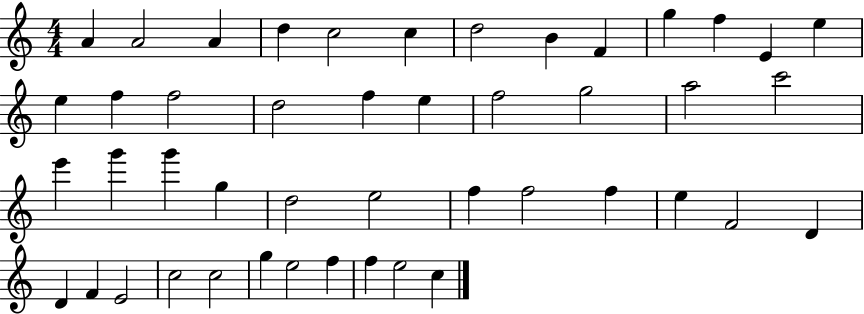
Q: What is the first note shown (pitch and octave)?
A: A4